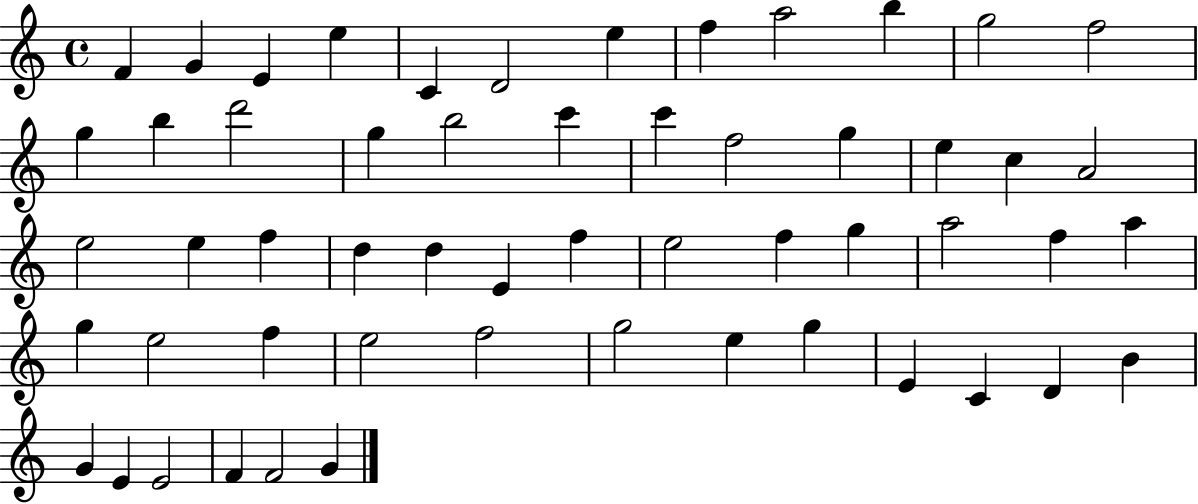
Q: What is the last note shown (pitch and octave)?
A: G4